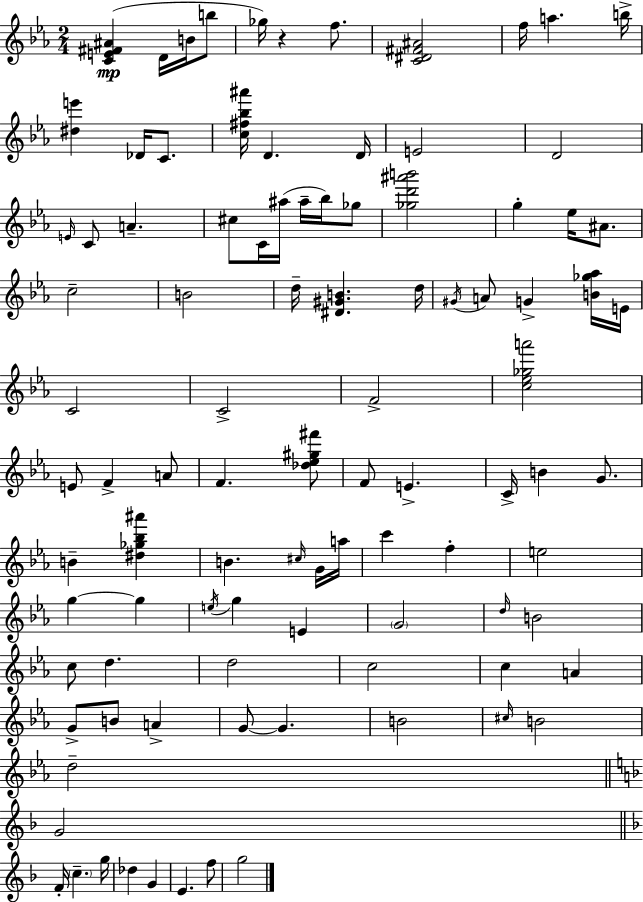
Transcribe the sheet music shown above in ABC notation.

X:1
T:
M:2/4
L:1/8
K:Cm
(!mp![C=E^F^A]2 D/2 =B/2 =b | _g/2) z2 f3/2 | [C^D^F^A]4 | f/2 =a3 !accent!=b/2 |
[^d=e']2 _D/2 C3/2 | [c^fb^a']/2 D3 D/2 | =E4 | D4 |
{=E/2} C !tenuto!=A3 | ^c =C/2 (^a/2 !tenuto!^a/2 b/2) _g | [_gd'^a'=b']4 | .g2 e/2 ^A3/2 |
!tenuto!c4 | =B4 | !tenuto!d/2 [^D^G=B]3 =d/2 | {/^G/2} =A !accent!=G2 [=B_g_a]/2 =E/2 |
C4 | !accent!C4 | !accent!F4 | [ce_g=a']4 |
=E !accent!F2 =A | F3 [_de^g^f'] | F !accent!=E3 | !accent!C/2 =B2 G3/2 |
!tenuto!=B2 [^d_g_b^a']2 | =B3 {^c/2} G/2 =a/2 | c'2 .f2 | =e4 |
g2- g2 | {/=e/2} g2 =E2 | G4 | {d/2} =B4 |
c d3 | d4 | c4 | c2 =A2 |
!accent!G =B !accent!=A2 | G- G3 | =B4 | {^c/2} =B4 |
!tenuto!d4 ||
K:F
G4 ||
K:Dm
.F/2 !tenuto!c3 g/2 | _d2 G2 | E3 f | g4 |]